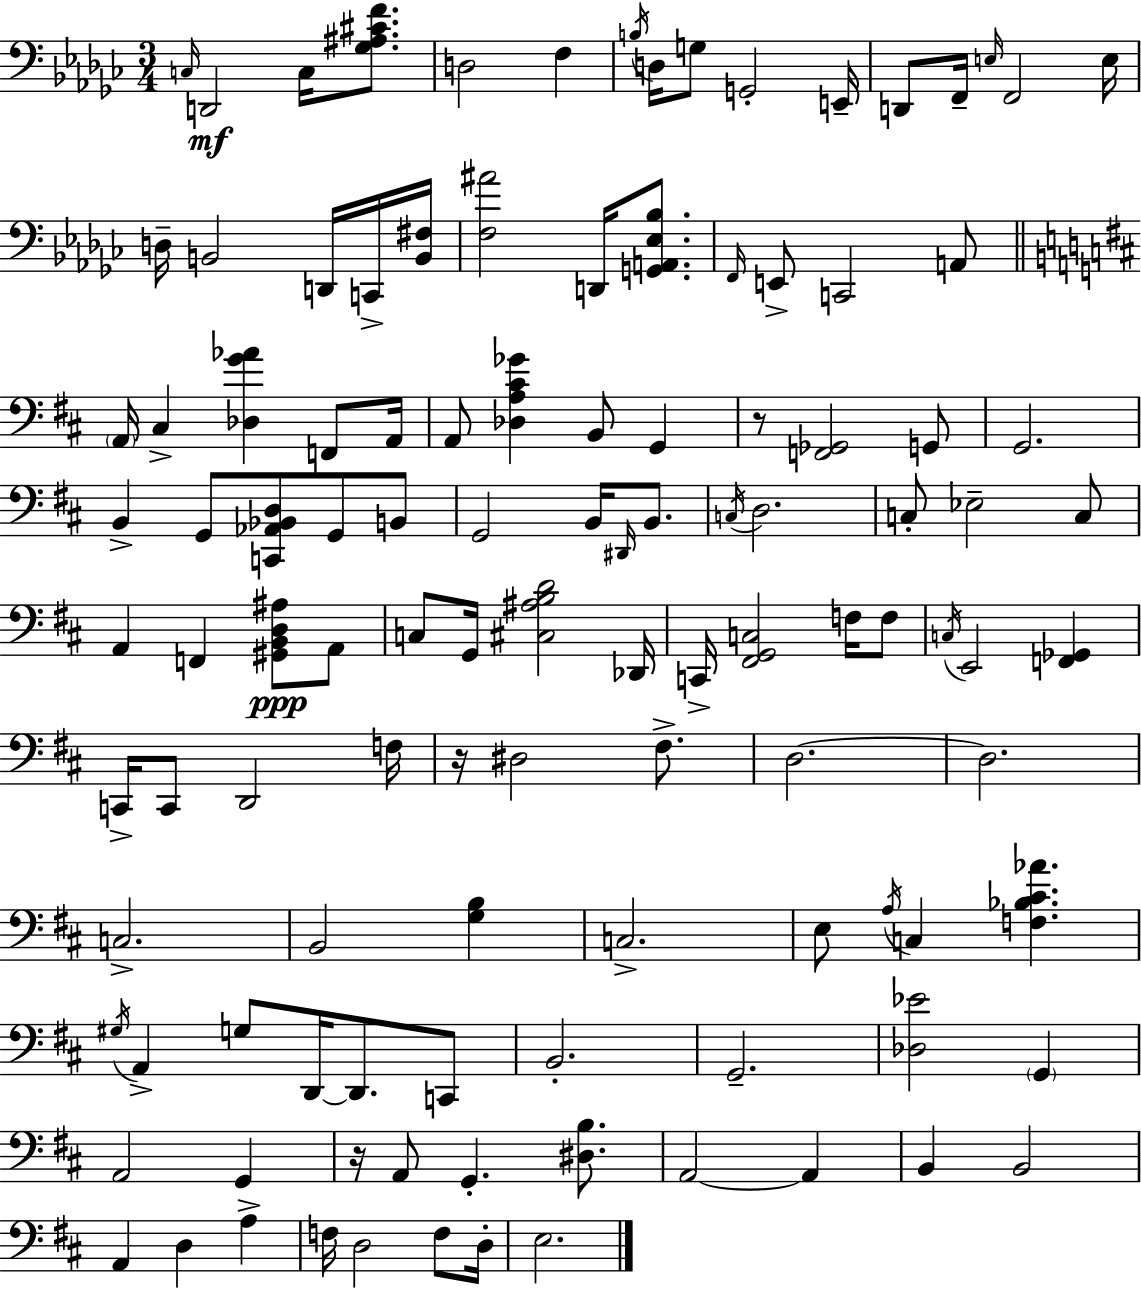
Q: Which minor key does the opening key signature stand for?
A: Eb minor